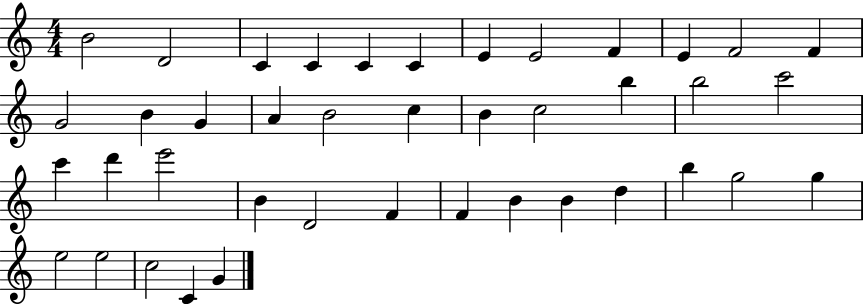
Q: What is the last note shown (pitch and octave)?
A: G4